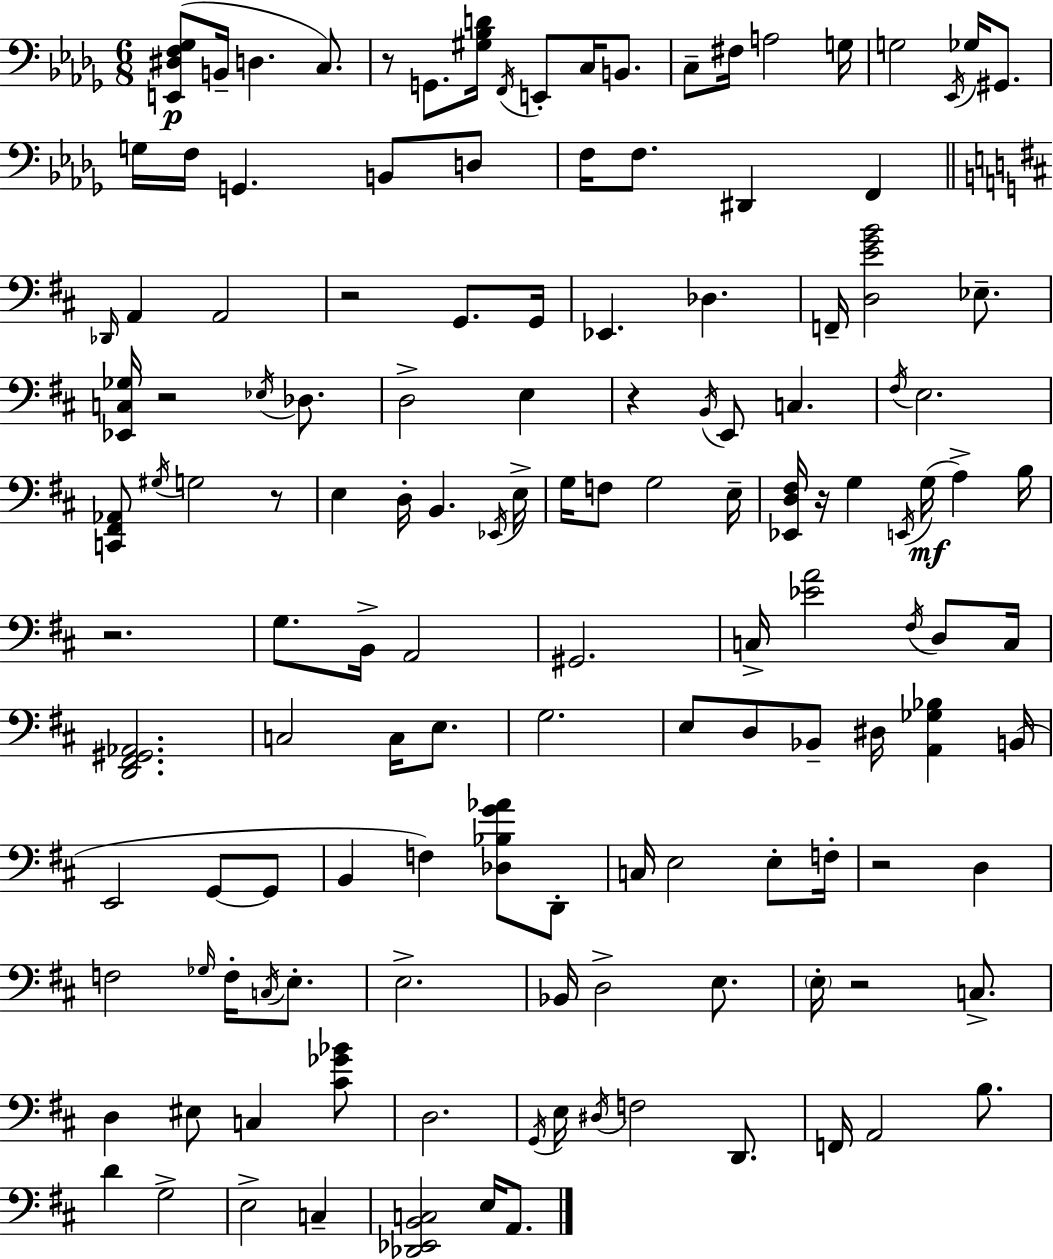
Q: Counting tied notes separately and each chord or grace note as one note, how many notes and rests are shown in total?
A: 137